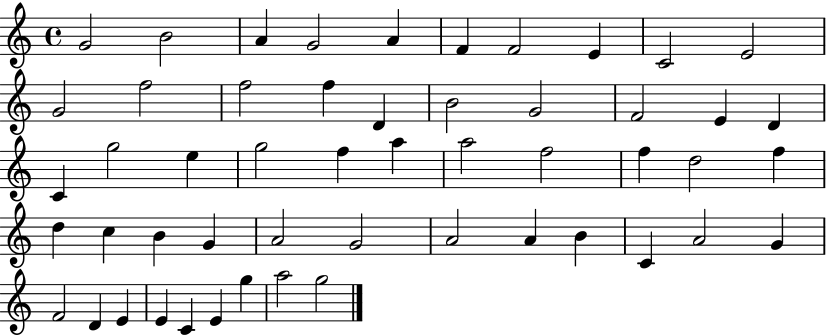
G4/h B4/h A4/q G4/h A4/q F4/q F4/h E4/q C4/h E4/h G4/h F5/h F5/h F5/q D4/q B4/h G4/h F4/h E4/q D4/q C4/q G5/h E5/q G5/h F5/q A5/q A5/h F5/h F5/q D5/h F5/q D5/q C5/q B4/q G4/q A4/h G4/h A4/h A4/q B4/q C4/q A4/h G4/q F4/h D4/q E4/q E4/q C4/q E4/q G5/q A5/h G5/h